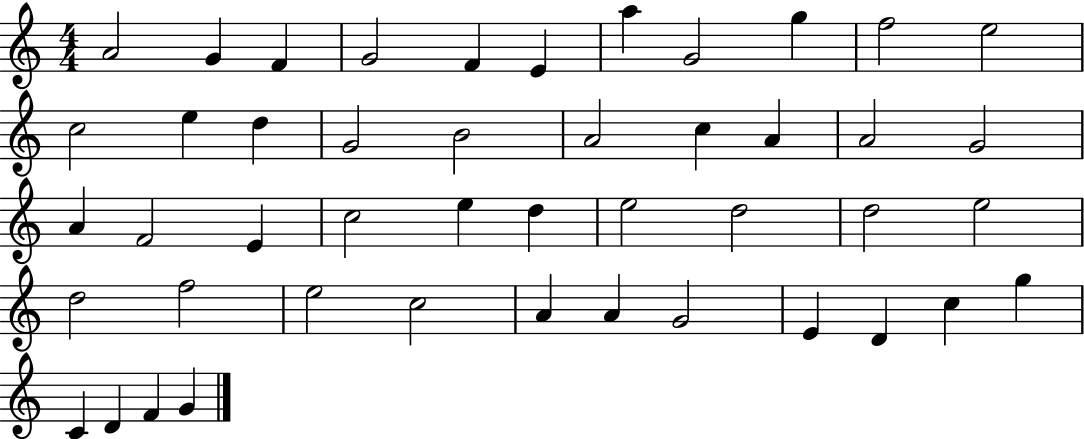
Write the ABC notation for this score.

X:1
T:
M:4/4
L:1/8
K:C
A4 G2 F2 | G4 F2 E2 | a2 G4 g2 | f4 e4 |
c4 e2 d2 | G4 B4 | A4 c2 A2 | A4 G4 |
A2 F4 E2 | c4 e2 d2 | e4 d4 | d4 e4 |
d4 f4 | e4 c4 | A2 A2 G4 | E2 D2 c2 g2 |
C2 D2 F2 G2 |]